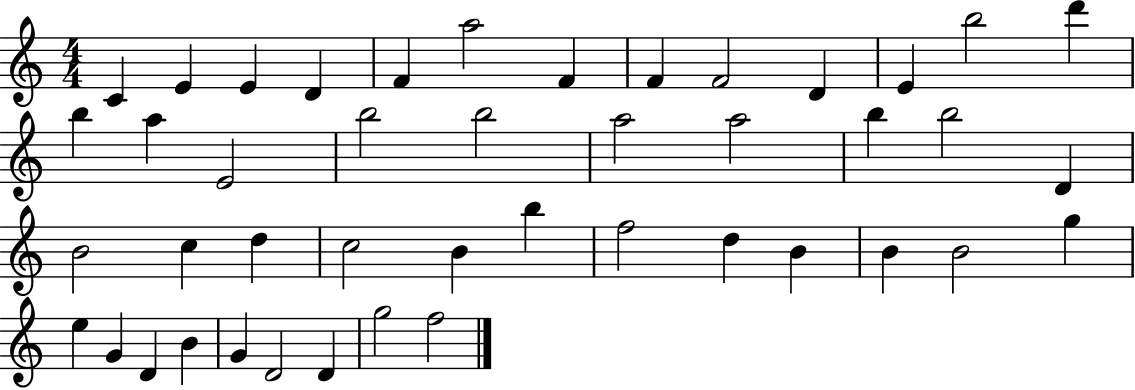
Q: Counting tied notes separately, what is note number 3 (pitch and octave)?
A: E4